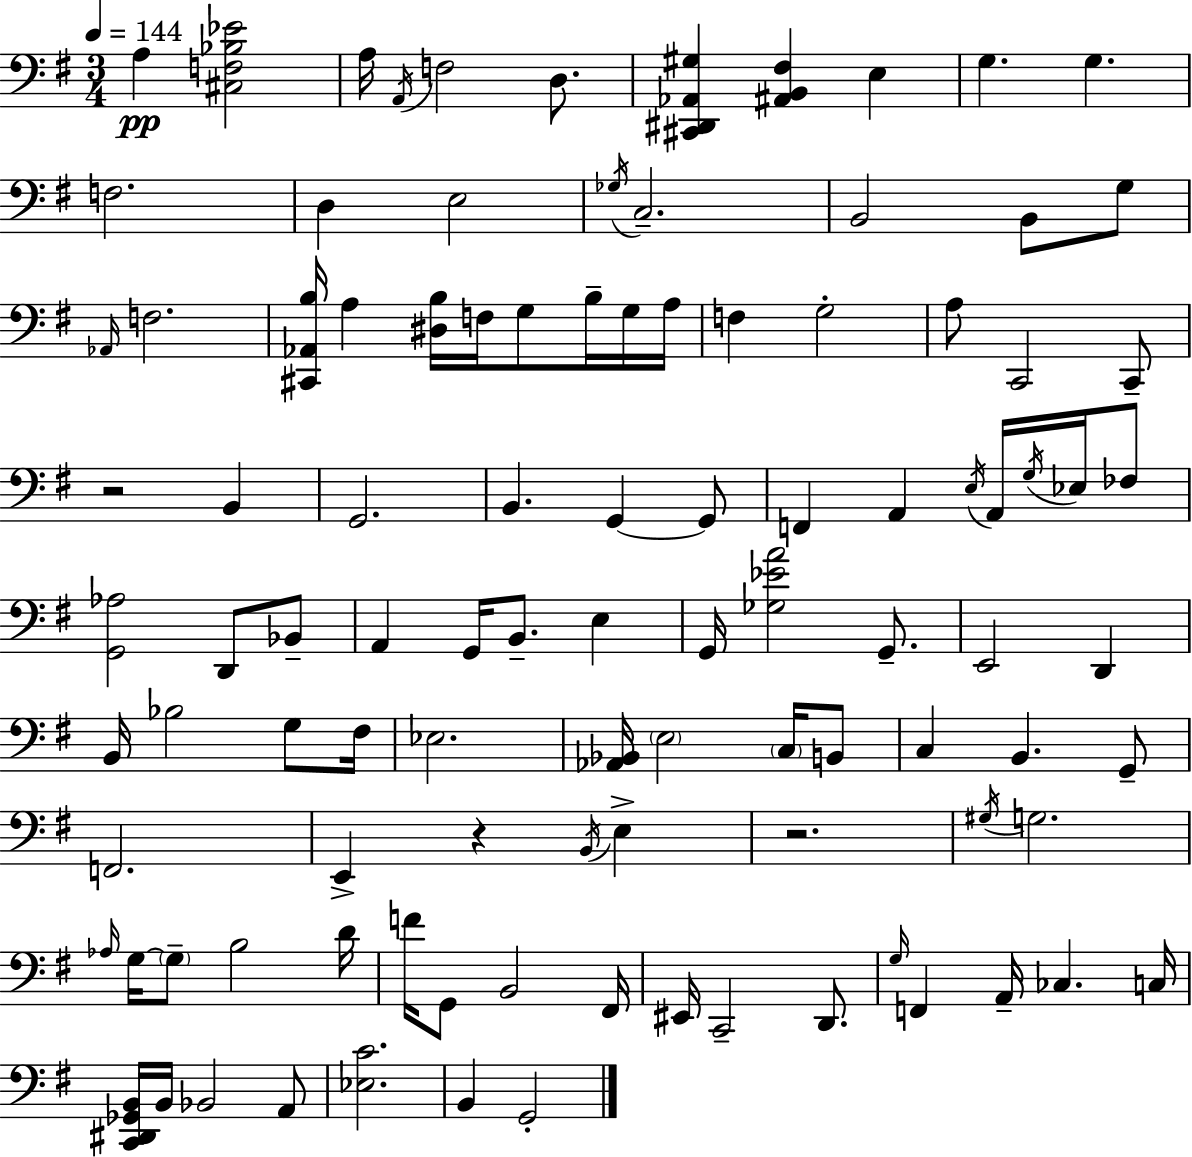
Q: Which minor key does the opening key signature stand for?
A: E minor